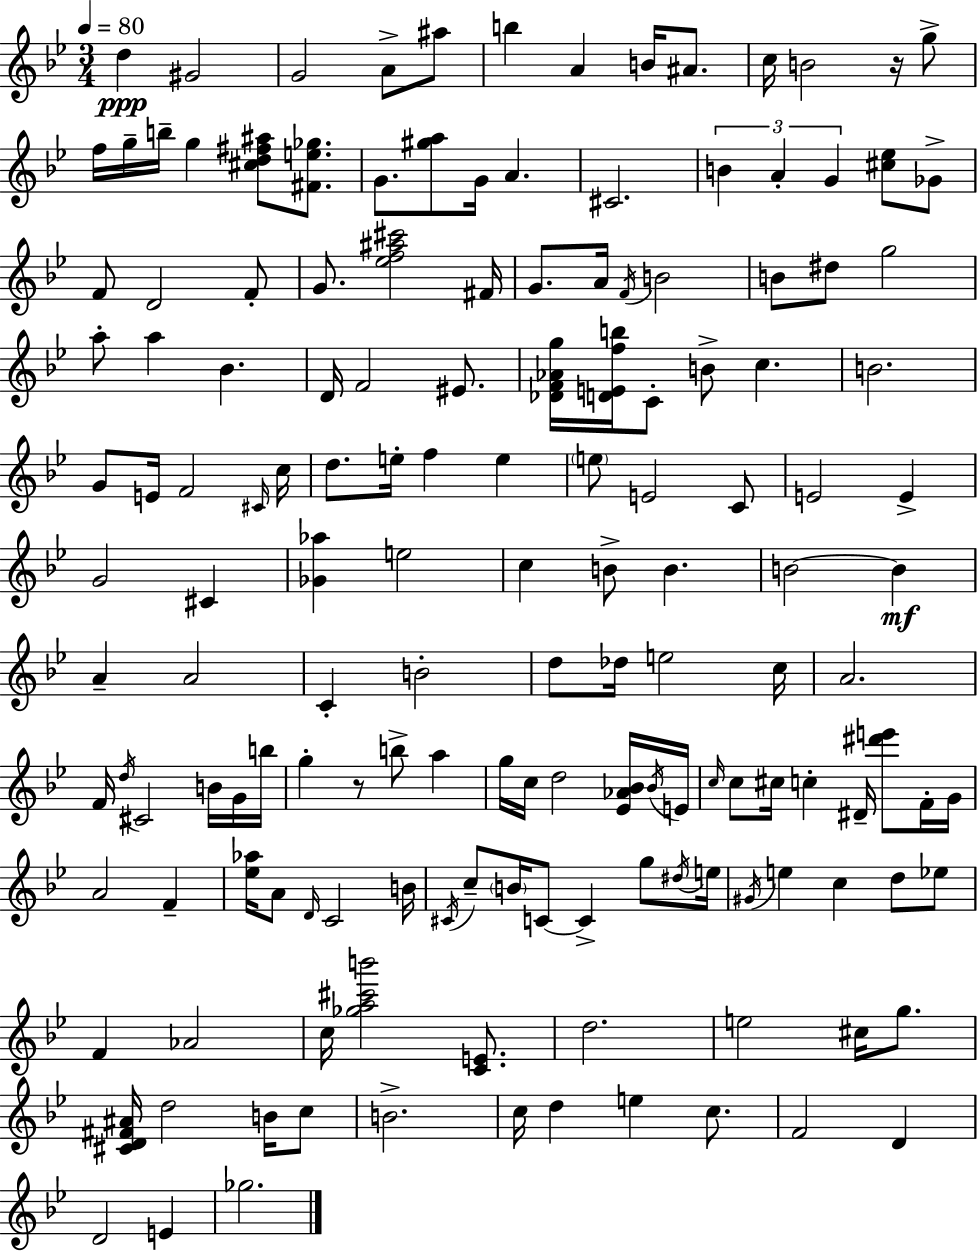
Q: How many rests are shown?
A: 2